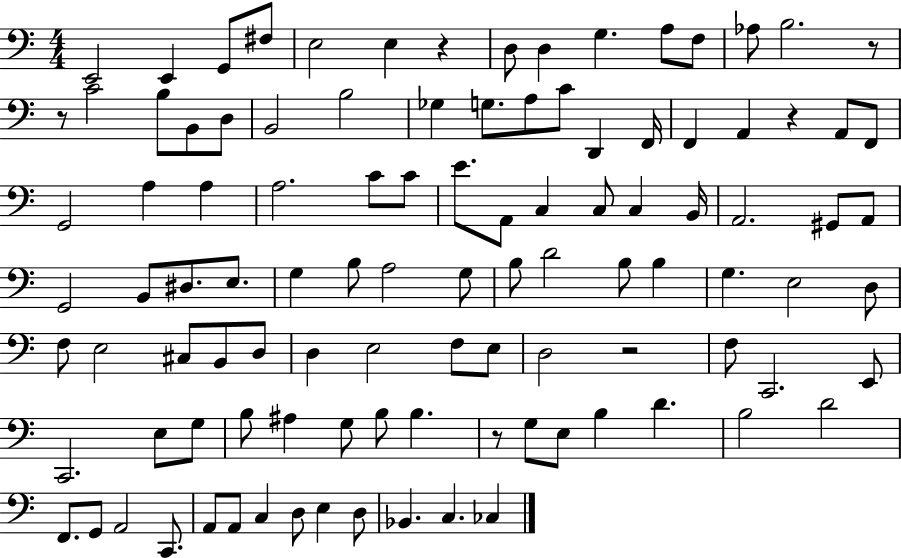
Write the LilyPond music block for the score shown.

{
  \clef bass
  \numericTimeSignature
  \time 4/4
  \key c \major
  e,2 e,4 g,8 fis8 | e2 e4 r4 | d8 d4 g4. a8 f8 | aes8 b2. r8 | \break r8 c'2 b8 b,8 d8 | b,2 b2 | ges4 g8. a8 c'8 d,4 f,16 | f,4 a,4 r4 a,8 f,8 | \break g,2 a4 a4 | a2. c'8 c'8 | e'8. a,8 c4 c8 c4 b,16 | a,2. gis,8 a,8 | \break g,2 b,8 dis8. e8. | g4 b8 a2 g8 | b8 d'2 b8 b4 | g4. e2 d8 | \break f8 e2 cis8 b,8 d8 | d4 e2 f8 e8 | d2 r2 | f8 c,2. e,8 | \break c,2. e8 g8 | b8 ais4 g8 b8 b4. | r8 g8 e8 b4 d'4. | b2 d'2 | \break f,8. g,8 a,2 c,8. | a,8 a,8 c4 d8 e4 d8 | bes,4. c4. ces4 | \bar "|."
}